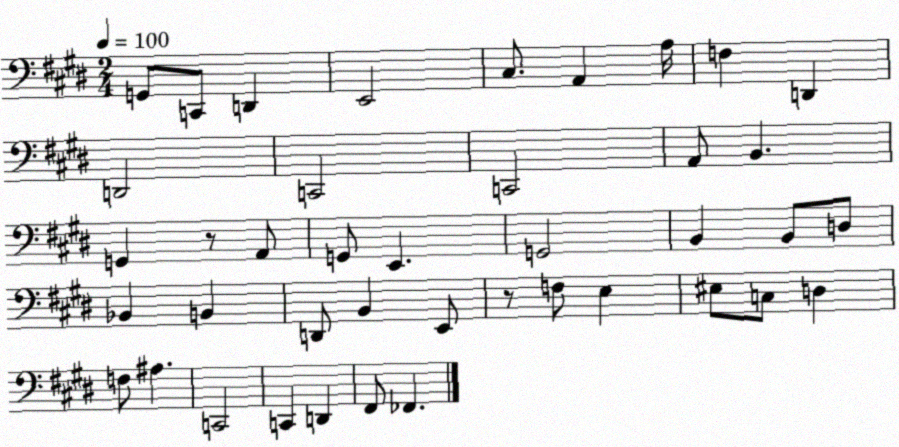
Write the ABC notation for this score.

X:1
T:
M:2/4
L:1/8
Q:1/4=100
K:E clef=bass
=G,, =C,, =D,,2 | E,,4 | C,3/2 A,,2 A,/2 | =F,2 =D,,2 |
=D,,4 | =C,,4 | =C,,4 | A,, B,,3 |
=G,,2 z A,, | =G,, E,,3 | =G,,4 | B,,2 B,, =D, |
_B,,2 =B,,2 | =D,, B,,2 E,, | z =F, E,2 | ^E, =C, =D,2 |
=F, ^A,3 | =C,,4 | =C,,2 =D,,2 | F,, _F,,3 |]